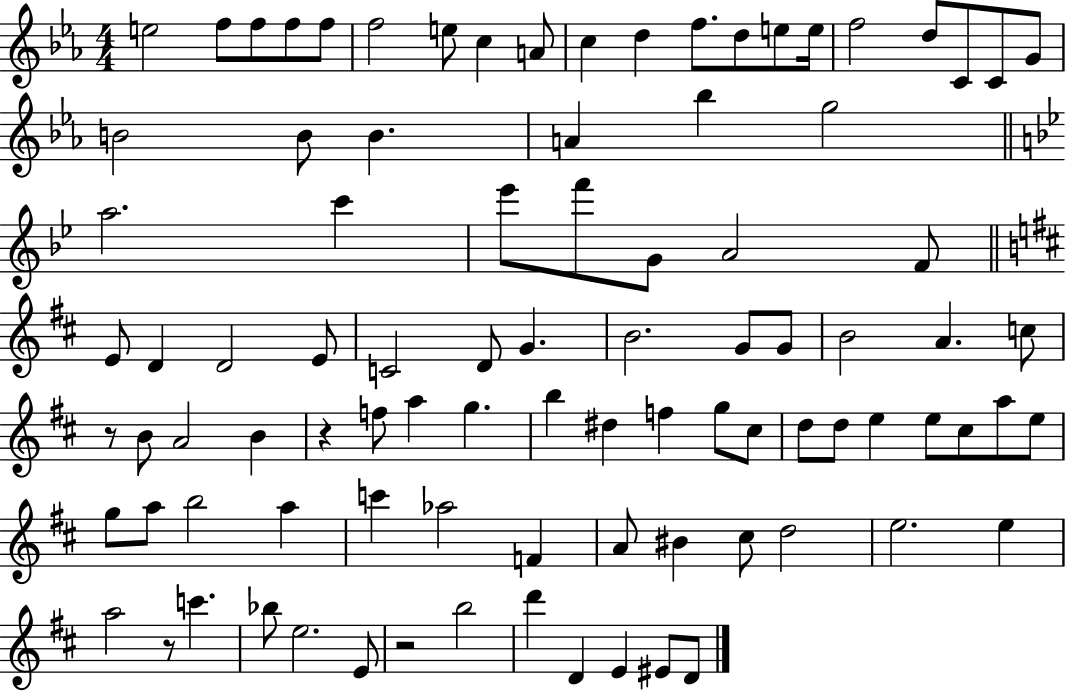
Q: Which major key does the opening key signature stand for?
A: Eb major